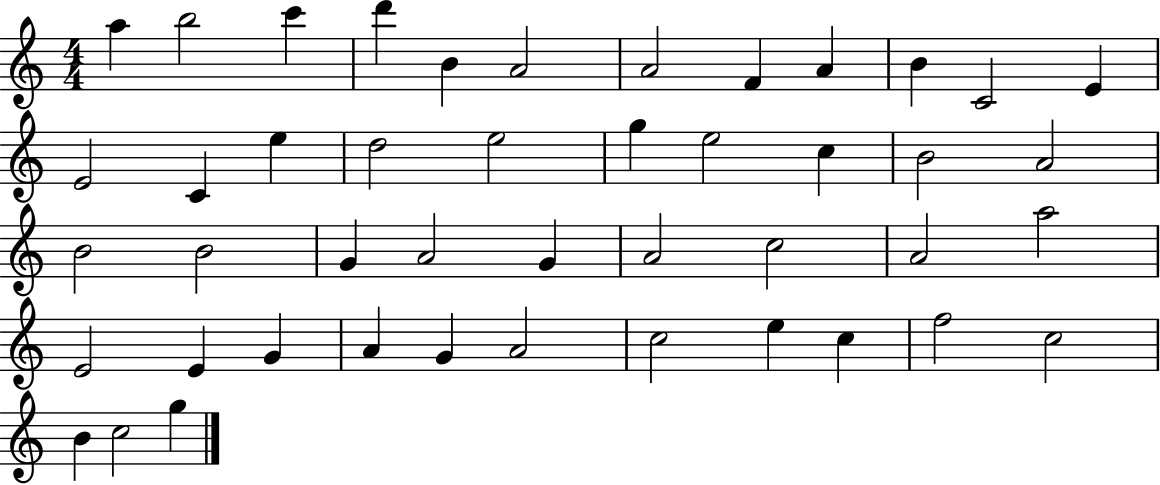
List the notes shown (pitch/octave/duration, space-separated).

A5/q B5/h C6/q D6/q B4/q A4/h A4/h F4/q A4/q B4/q C4/h E4/q E4/h C4/q E5/q D5/h E5/h G5/q E5/h C5/q B4/h A4/h B4/h B4/h G4/q A4/h G4/q A4/h C5/h A4/h A5/h E4/h E4/q G4/q A4/q G4/q A4/h C5/h E5/q C5/q F5/h C5/h B4/q C5/h G5/q